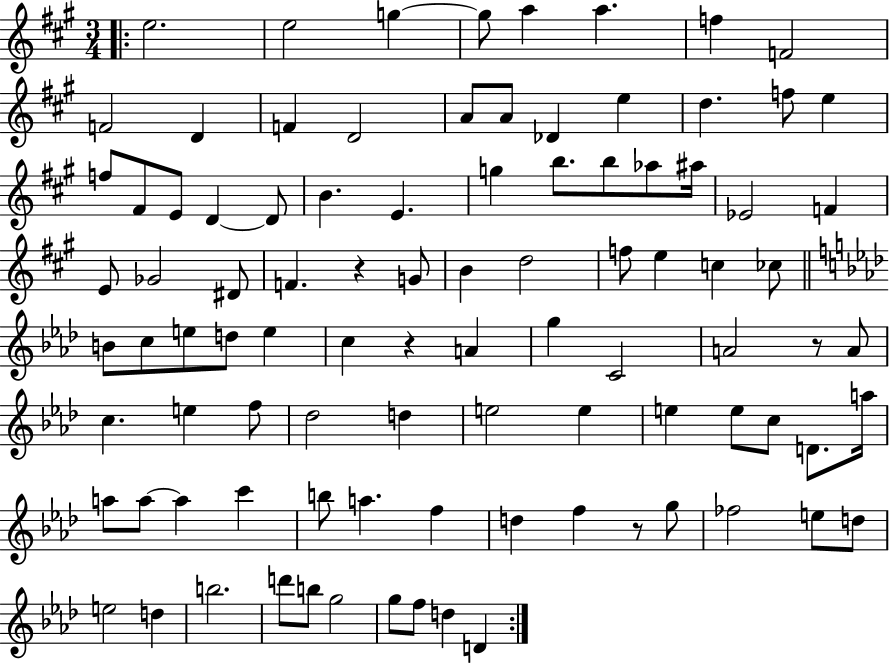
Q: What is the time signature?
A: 3/4